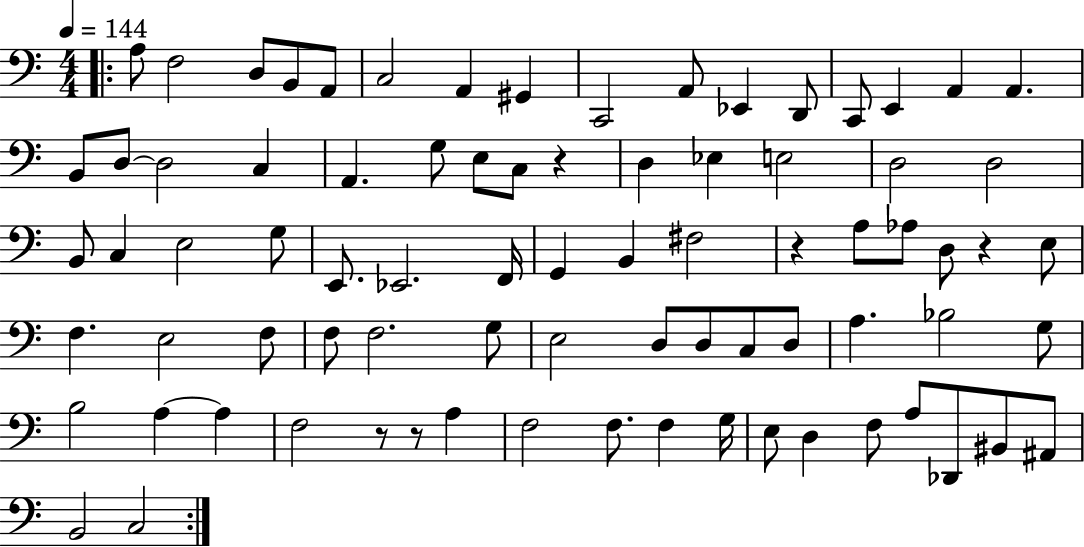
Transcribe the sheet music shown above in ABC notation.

X:1
T:
M:4/4
L:1/8
Q:1/4=144
K:C clef=bass
|: A, F,4 D, B,, A,, | C,4 A,,2 ^G,,2 | C,,4 A,, _E,,2 D,, | C,, E,,2 A,,2 A,,3 |
B,, D,- D,4 C,2 | A,,3 G, E, C, z2 | D,2 _E,2 =E,4 | D,4 D,4 |
B,, C,2 E,4 G, | E,,3/2 _E,,6 F,,/2 | G,,2 B,,2 ^F,4 | z2 A, _A, D, z2 E, |
F,3 E,4 F, | F, F,6 G, | E,4 D, D, C, D, | A,3 _B,4 G, |
B,4 A,2- A,2 | F,4 z z A,2 | F,4 F,3/2 F,2 G,/2 | E, D,2 F, A, _D,, ^B,, ^A,, |
B,,4 C,4 :|